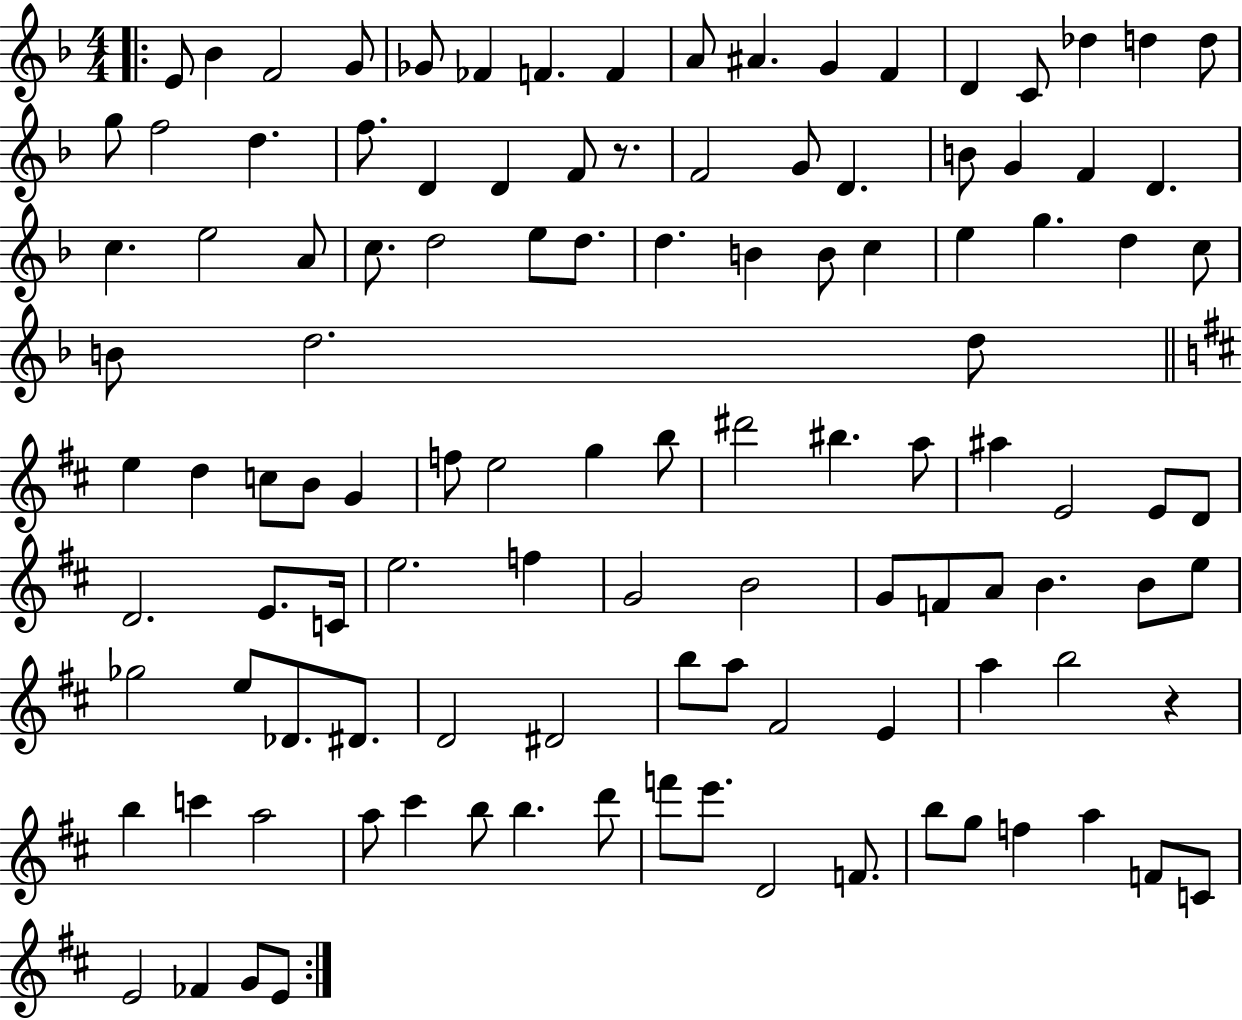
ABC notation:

X:1
T:
M:4/4
L:1/8
K:F
|: E B2 F4 G | _G _F2 =F3 =F2 | A ^A3 G2 F2 | D2 C _d2 =d2 =d |
g f4 d3 | f3/2 D2 D2 F z3/2 | F4 G D3 | =B G2 F2 D3 |
c3 e4 A | c3/2 d4 e d3/2 | d3 =B2 =B c2 | e2 g3 d2 c |
=B d6 d ||
K:D
e2 d2 =c B G2 | =f e4 g2 b | ^d'4 ^b3 a | ^a2 E4 E D |
D6 E3/2 =C/2 | e6 =f2 | G4 B4 | G =F A B3 B e |
_g4 e _D3/2 ^D3/2 | D4 ^D4 | b a F4 E2 | a2 b4 z2 |
b2 =c'2 a4 | a c'2 b b3 d' | =f' e'3/2 D4 =F3/2 | b g =f2 a2 =F =C |
E4 _F2 G E :|